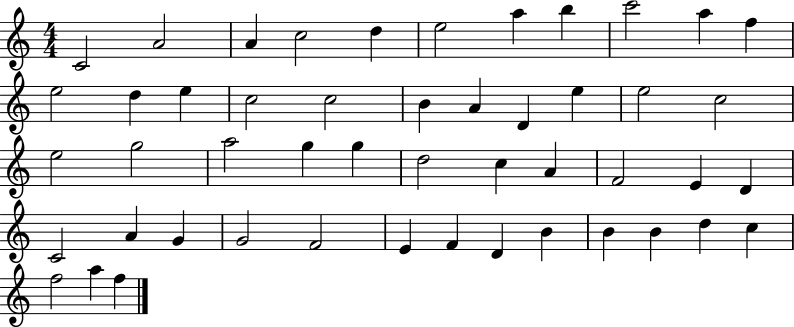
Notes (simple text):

C4/h A4/h A4/q C5/h D5/q E5/h A5/q B5/q C6/h A5/q F5/q E5/h D5/q E5/q C5/h C5/h B4/q A4/q D4/q E5/q E5/h C5/h E5/h G5/h A5/h G5/q G5/q D5/h C5/q A4/q F4/h E4/q D4/q C4/h A4/q G4/q G4/h F4/h E4/q F4/q D4/q B4/q B4/q B4/q D5/q C5/q F5/h A5/q F5/q